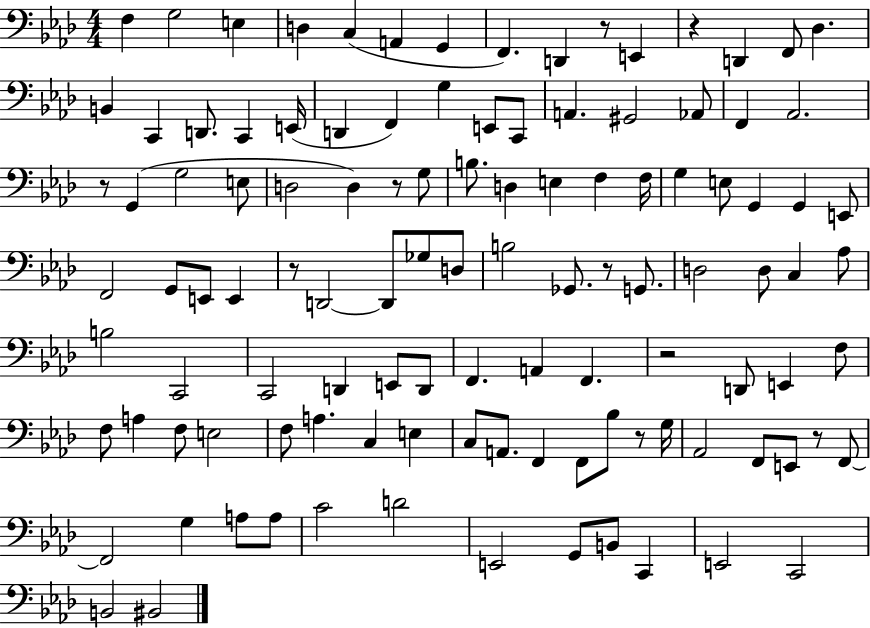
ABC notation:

X:1
T:
M:4/4
L:1/8
K:Ab clef=bass
F,2 G,4 =E,2 | =D,2 (C,2 =A,,2 G,,2 | F,,3) =D,,2 z =E,,2 | z2 =D,,2 F,, _D,3 |
=B,,2 C,,2 =D,,3/2 C,,2 (=E,,/2 | =D,,2 F,,2) G,2 =E,, C,, | =A,,3 ^G,,4 _A,, | F,,2 A,,6 |
z (G,,2 G,4 =E, | =D,4 =D,2) z G, | =B,3/2 =D,2 =E,2 F,2 F,/2 | G,2 =E, G,,2 G,,2 =E,, |
F,,4 G,, =E,, =E,,2 | z =D,,4- =D,, _G, =D, | =B,4 _G,,3/2 z =G,,3/2 | =D,4 =D, C,2 A, |
=B,4 C,,4 | C,,4 =D,,2 =E,, =D,, | F,,3 =A,,2 F,,3 | z4 =D,, =E,,2 F, |
F, =A,2 F, =E,4 | F, =A,3 C,2 =E,2 | C, =A,,3/2 F,,2 F,, B, z G,/2 | A,,4 F,, =E,, z F,,- |
F,,4 G,2 =A, =A, | C4 =D4 | =E,,4 G,, =B,, C,,2 | =E,,4 C,,4 |
=B,,4 ^B,,4 |]